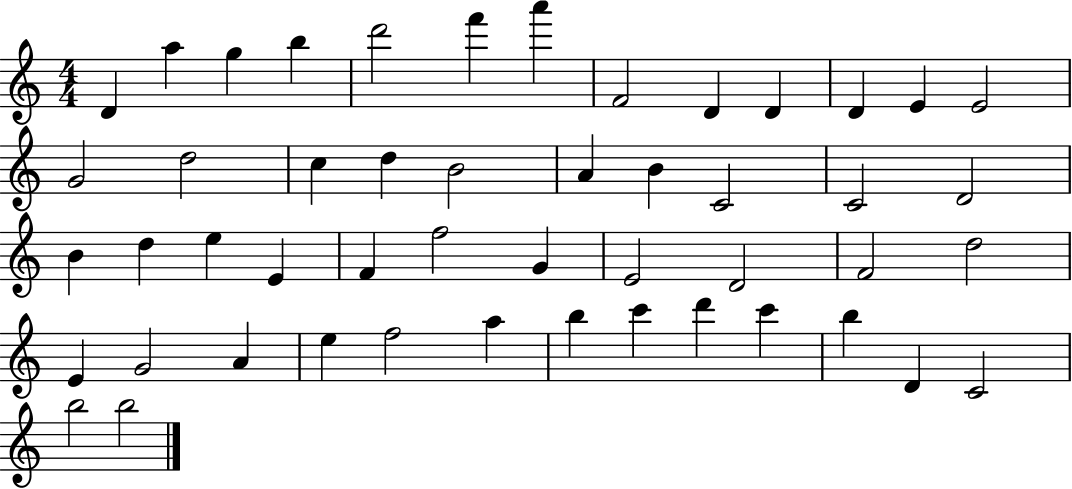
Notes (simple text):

D4/q A5/q G5/q B5/q D6/h F6/q A6/q F4/h D4/q D4/q D4/q E4/q E4/h G4/h D5/h C5/q D5/q B4/h A4/q B4/q C4/h C4/h D4/h B4/q D5/q E5/q E4/q F4/q F5/h G4/q E4/h D4/h F4/h D5/h E4/q G4/h A4/q E5/q F5/h A5/q B5/q C6/q D6/q C6/q B5/q D4/q C4/h B5/h B5/h